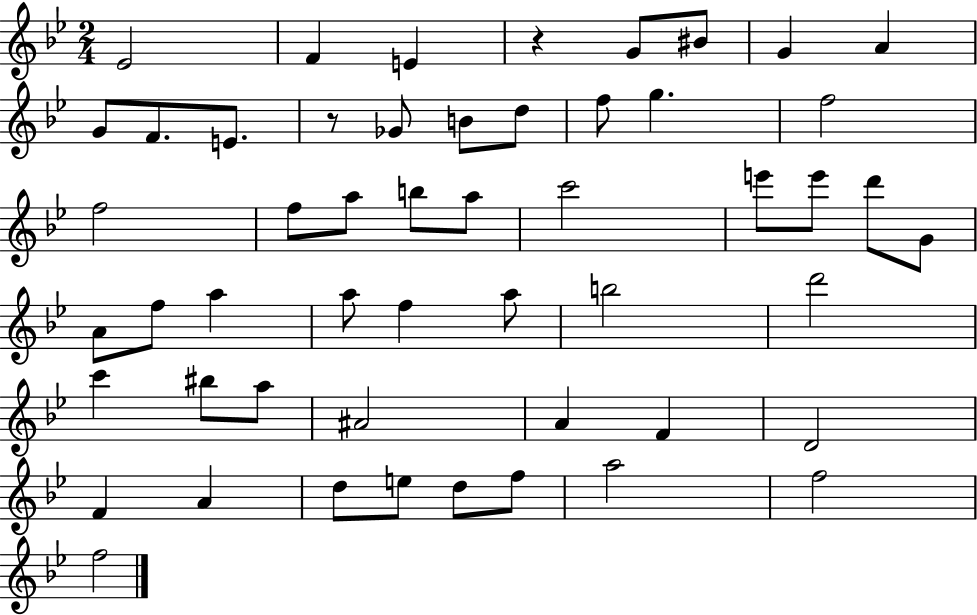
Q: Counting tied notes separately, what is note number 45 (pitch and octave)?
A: E5